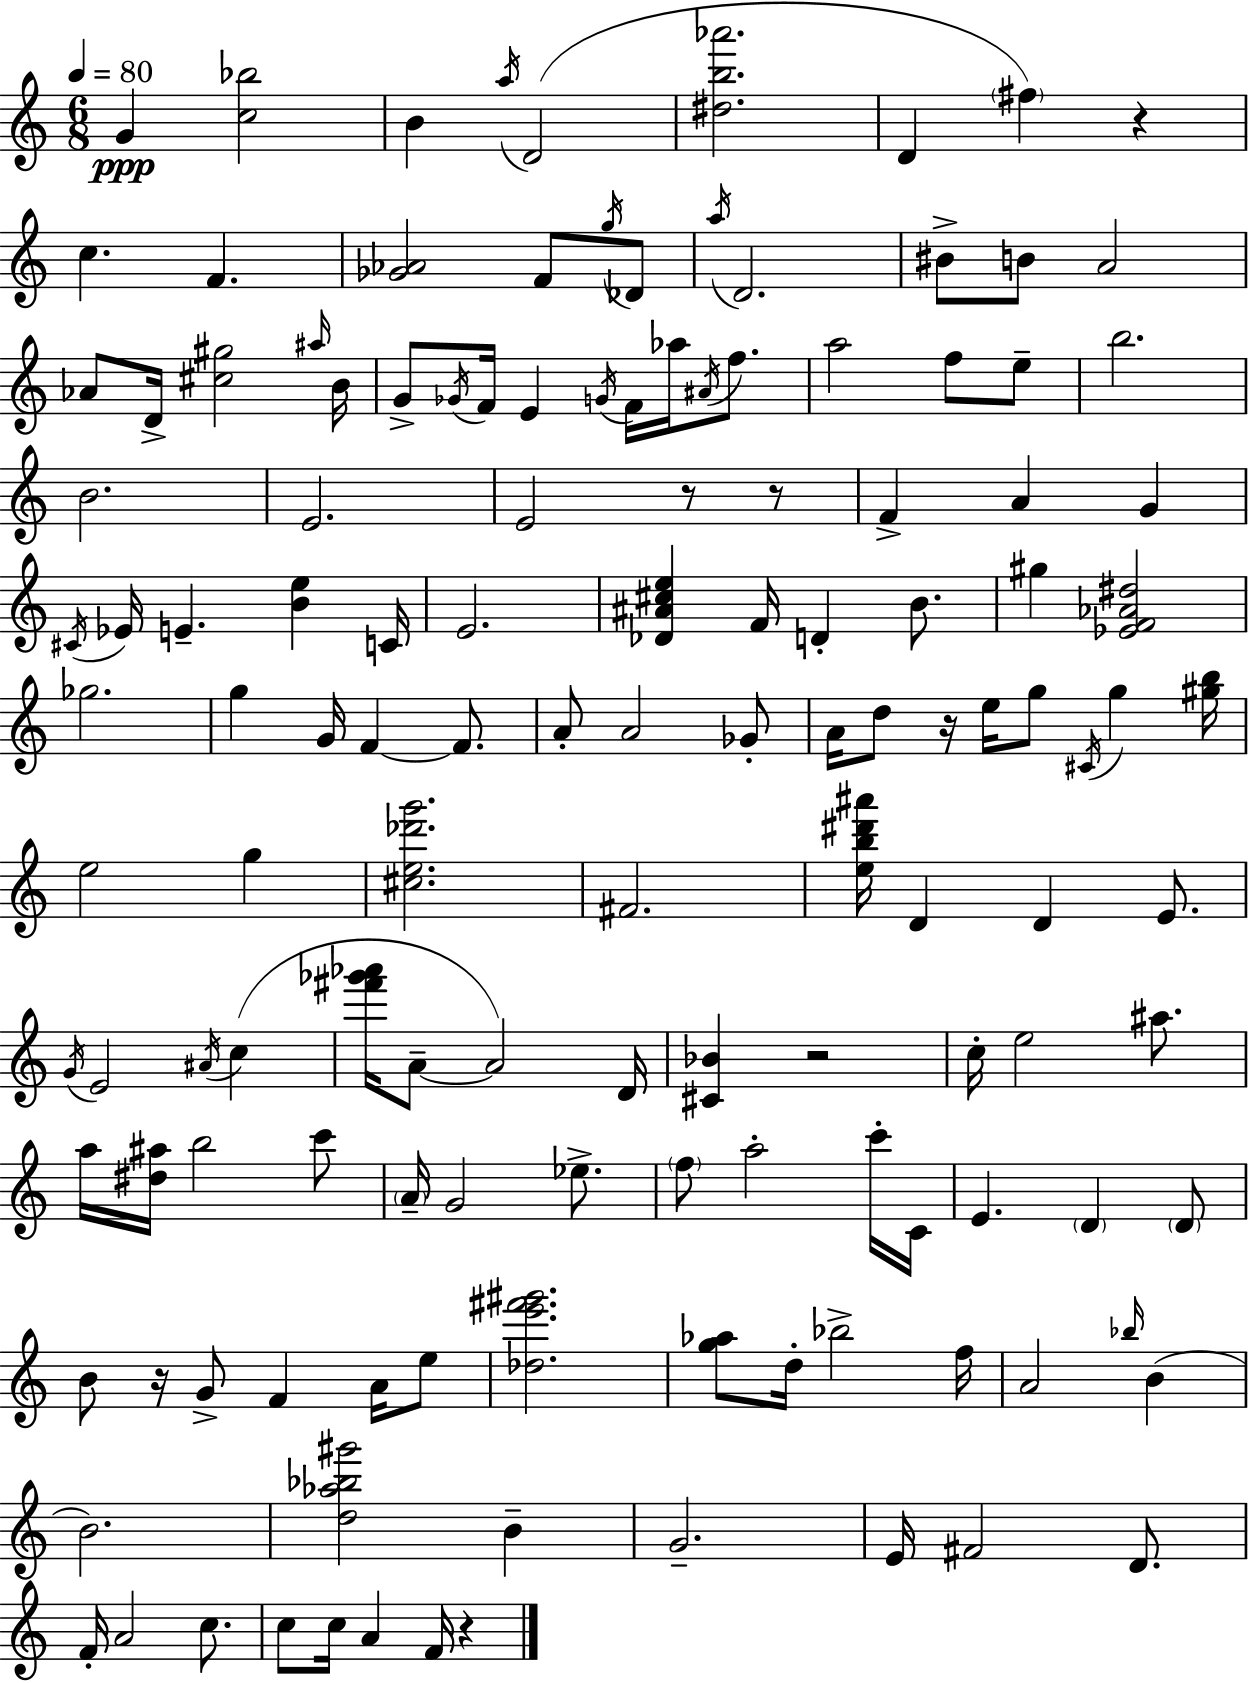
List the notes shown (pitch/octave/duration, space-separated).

G4/q [C5,Bb5]/h B4/q {A5/s} D4/h [D#5,B5,Ab6]/h. D4/q F#5/q R/q C5/q. F4/q. [Gb4,Ab4]/h F4/e {G5/s} Db4/e {A5/s} D4/h. B#4/e B4/e A4/h Ab4/e D4/s [C#5,G#5]/h {A#5/s} B4/s G4/e {Gb4/s} F4/s E4/q {G4/s} F4/s Ab5/s {A#4/s} F5/e. A5/h F5/e E5/e B5/h. B4/h. E4/h. E4/h R/e R/e F4/q A4/q G4/q {C#4/s} Eb4/s E4/q. [B4,E5]/q C4/s E4/h. [Db4,A#4,C#5,E5]/q F4/s D4/q B4/e. G#5/q [Eb4,F4,Ab4,D#5]/h Gb5/h. G5/q G4/s F4/q F4/e. A4/e A4/h Gb4/e A4/s D5/e R/s E5/s G5/e {C#4/s} G5/q [G#5,B5]/s E5/h G5/q [C#5,E5,Db6,G6]/h. F#4/h. [E5,B5,D#6,A#6]/s D4/q D4/q E4/e. {G4/s} E4/h {A#4/s} C5/q [F#6,Gb6,Ab6]/s A4/e A4/h D4/s [C#4,Bb4]/q R/h C5/s E5/h A#5/e. A5/s [D#5,A#5]/s B5/h C6/e A4/s G4/h Eb5/e. F5/e A5/h C6/s C4/s E4/q. D4/q D4/e B4/e R/s G4/e F4/q A4/s E5/e [Db5,E6,F#6,G#6]/h. [G5,Ab5]/e D5/s Bb5/h F5/s A4/h {Bb5/s} B4/q B4/h. [D5,Ab5,Bb5,G#6]/h B4/q G4/h. E4/s F#4/h D4/e. F4/s A4/h C5/e. C5/e C5/s A4/q F4/s R/q